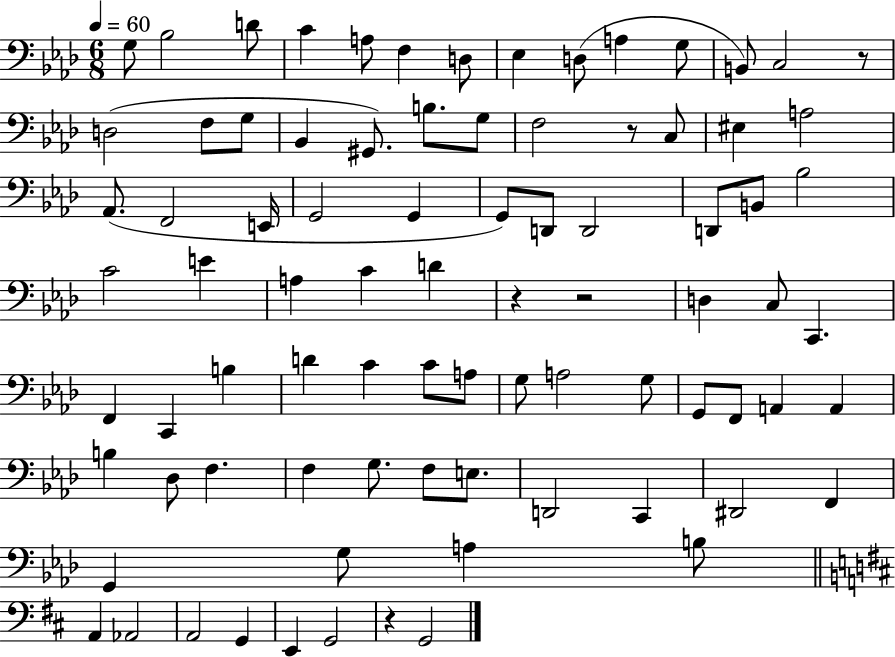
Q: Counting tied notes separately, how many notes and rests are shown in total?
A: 84